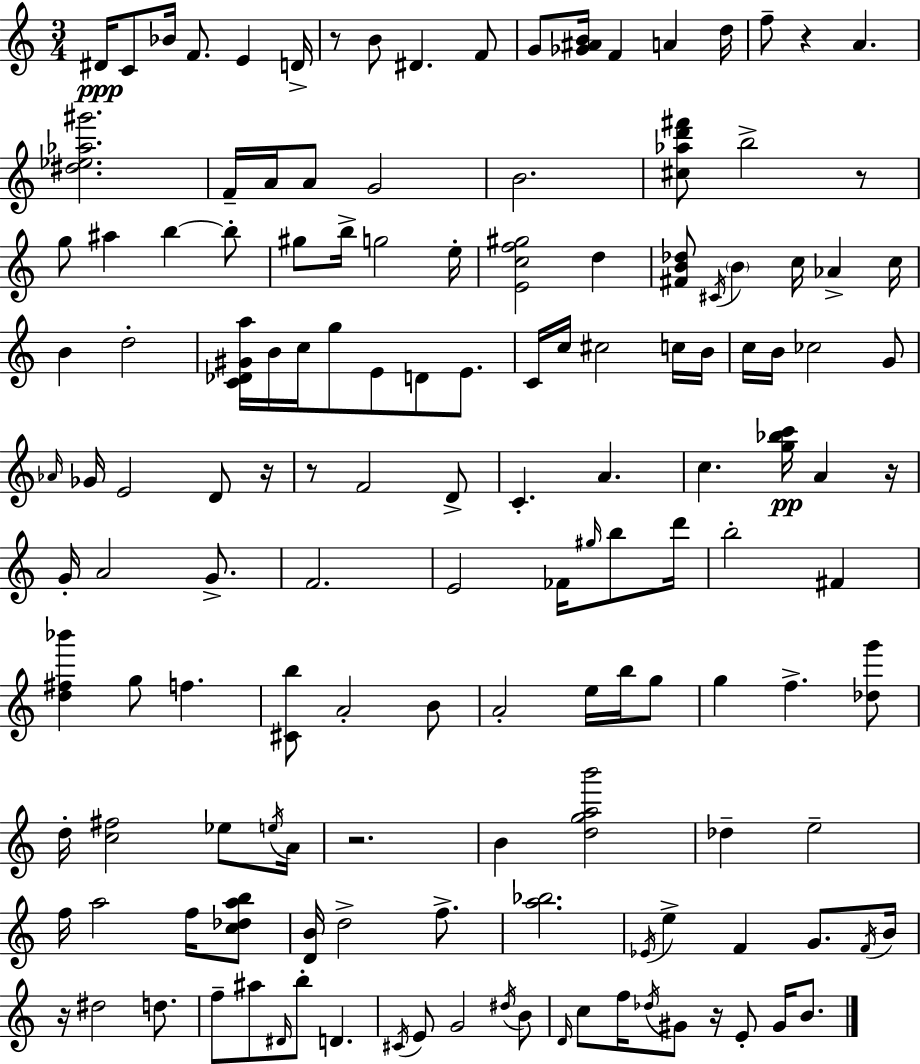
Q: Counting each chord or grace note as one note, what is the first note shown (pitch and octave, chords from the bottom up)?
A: D#4